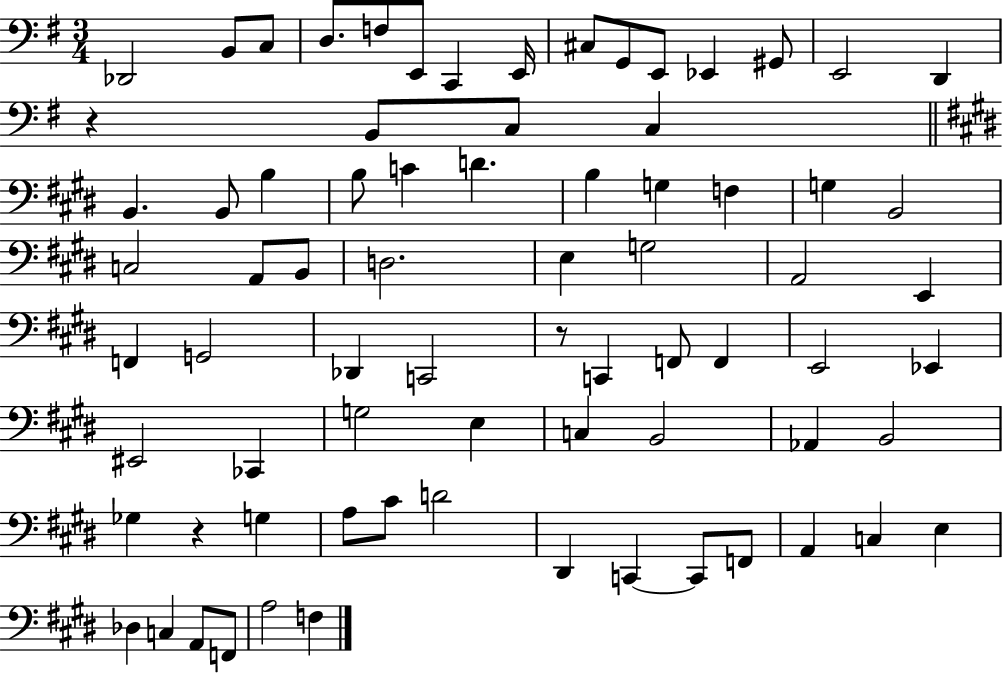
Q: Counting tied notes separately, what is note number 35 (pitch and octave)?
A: G3